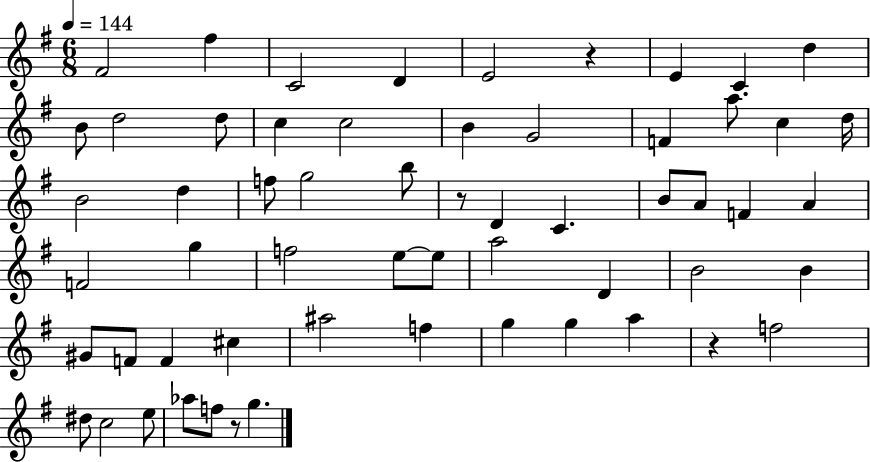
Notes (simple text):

F#4/h F#5/q C4/h D4/q E4/h R/q E4/q C4/q D5/q B4/e D5/h D5/e C5/q C5/h B4/q G4/h F4/q A5/e. C5/q D5/s B4/h D5/q F5/e G5/h B5/e R/e D4/q C4/q. B4/e A4/e F4/q A4/q F4/h G5/q F5/h E5/e E5/e A5/h D4/q B4/h B4/q G#4/e F4/e F4/q C#5/q A#5/h F5/q G5/q G5/q A5/q R/q F5/h D#5/e C5/h E5/e Ab5/e F5/e R/e G5/q.